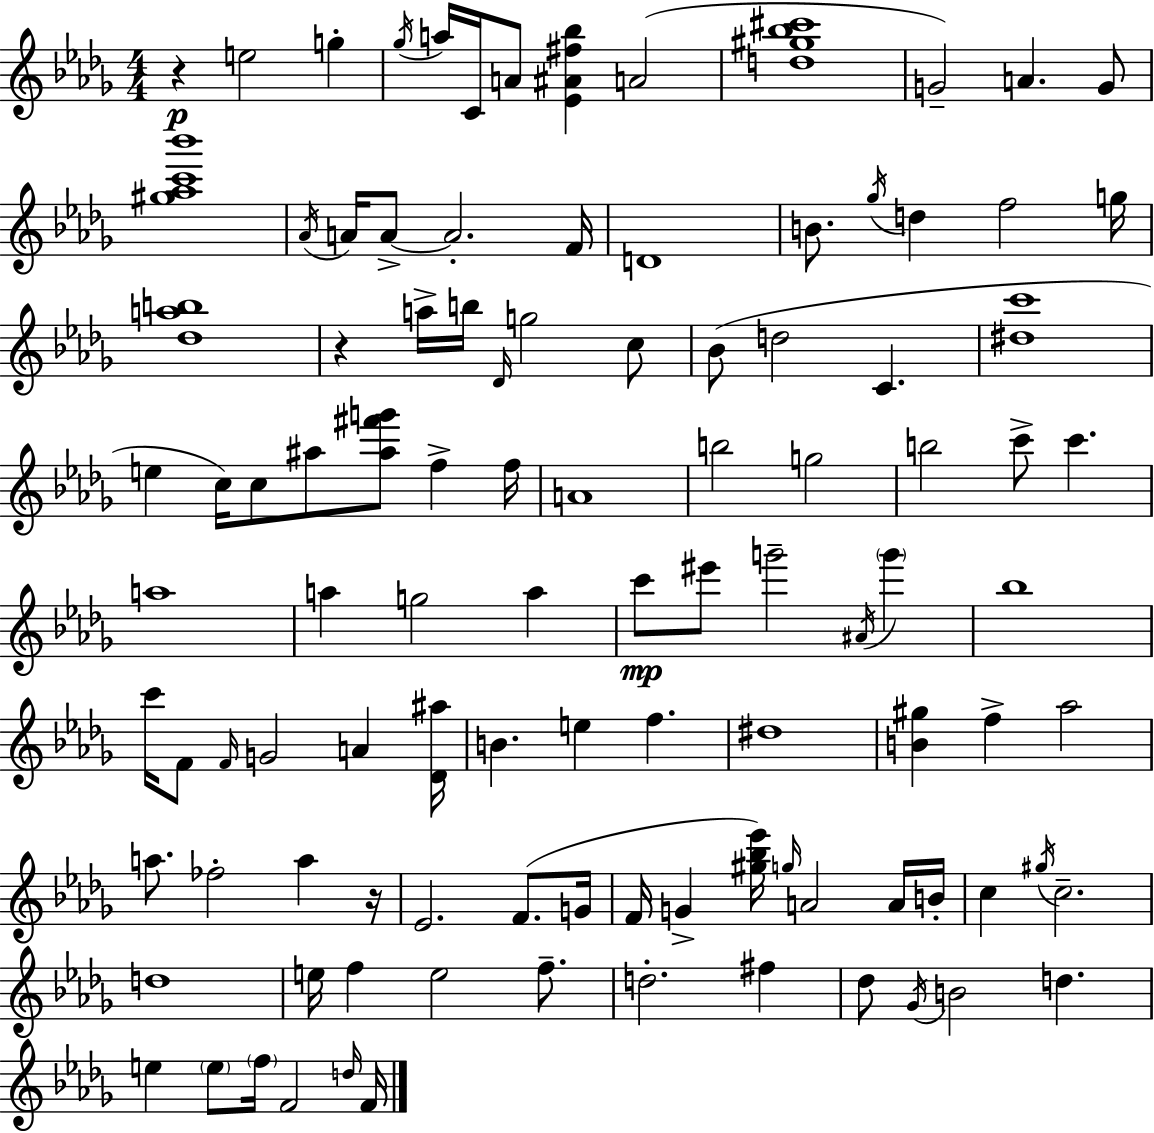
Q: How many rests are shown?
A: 3